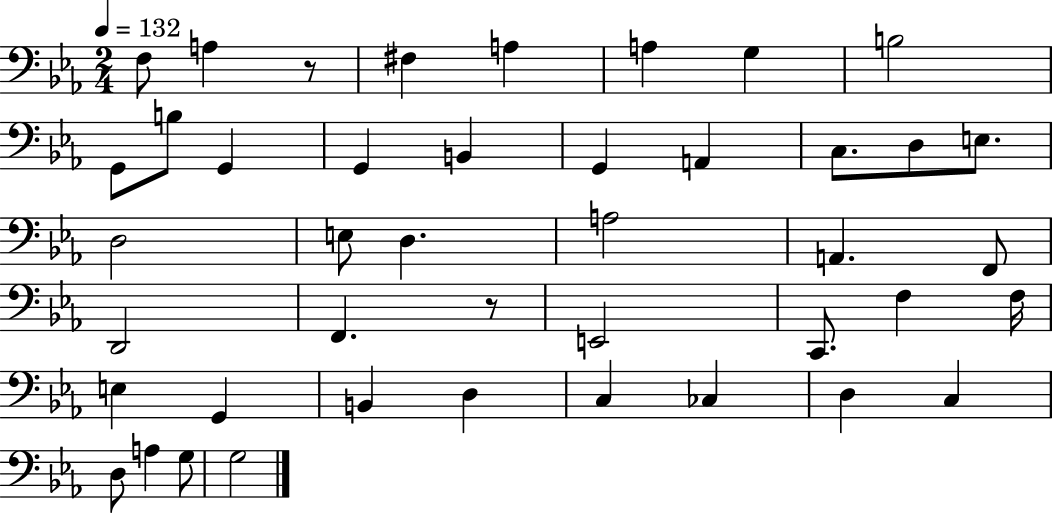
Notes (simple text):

F3/e A3/q R/e F#3/q A3/q A3/q G3/q B3/h G2/e B3/e G2/q G2/q B2/q G2/q A2/q C3/e. D3/e E3/e. D3/h E3/e D3/q. A3/h A2/q. F2/e D2/h F2/q. R/e E2/h C2/e. F3/q F3/s E3/q G2/q B2/q D3/q C3/q Cb3/q D3/q C3/q D3/e A3/q G3/e G3/h